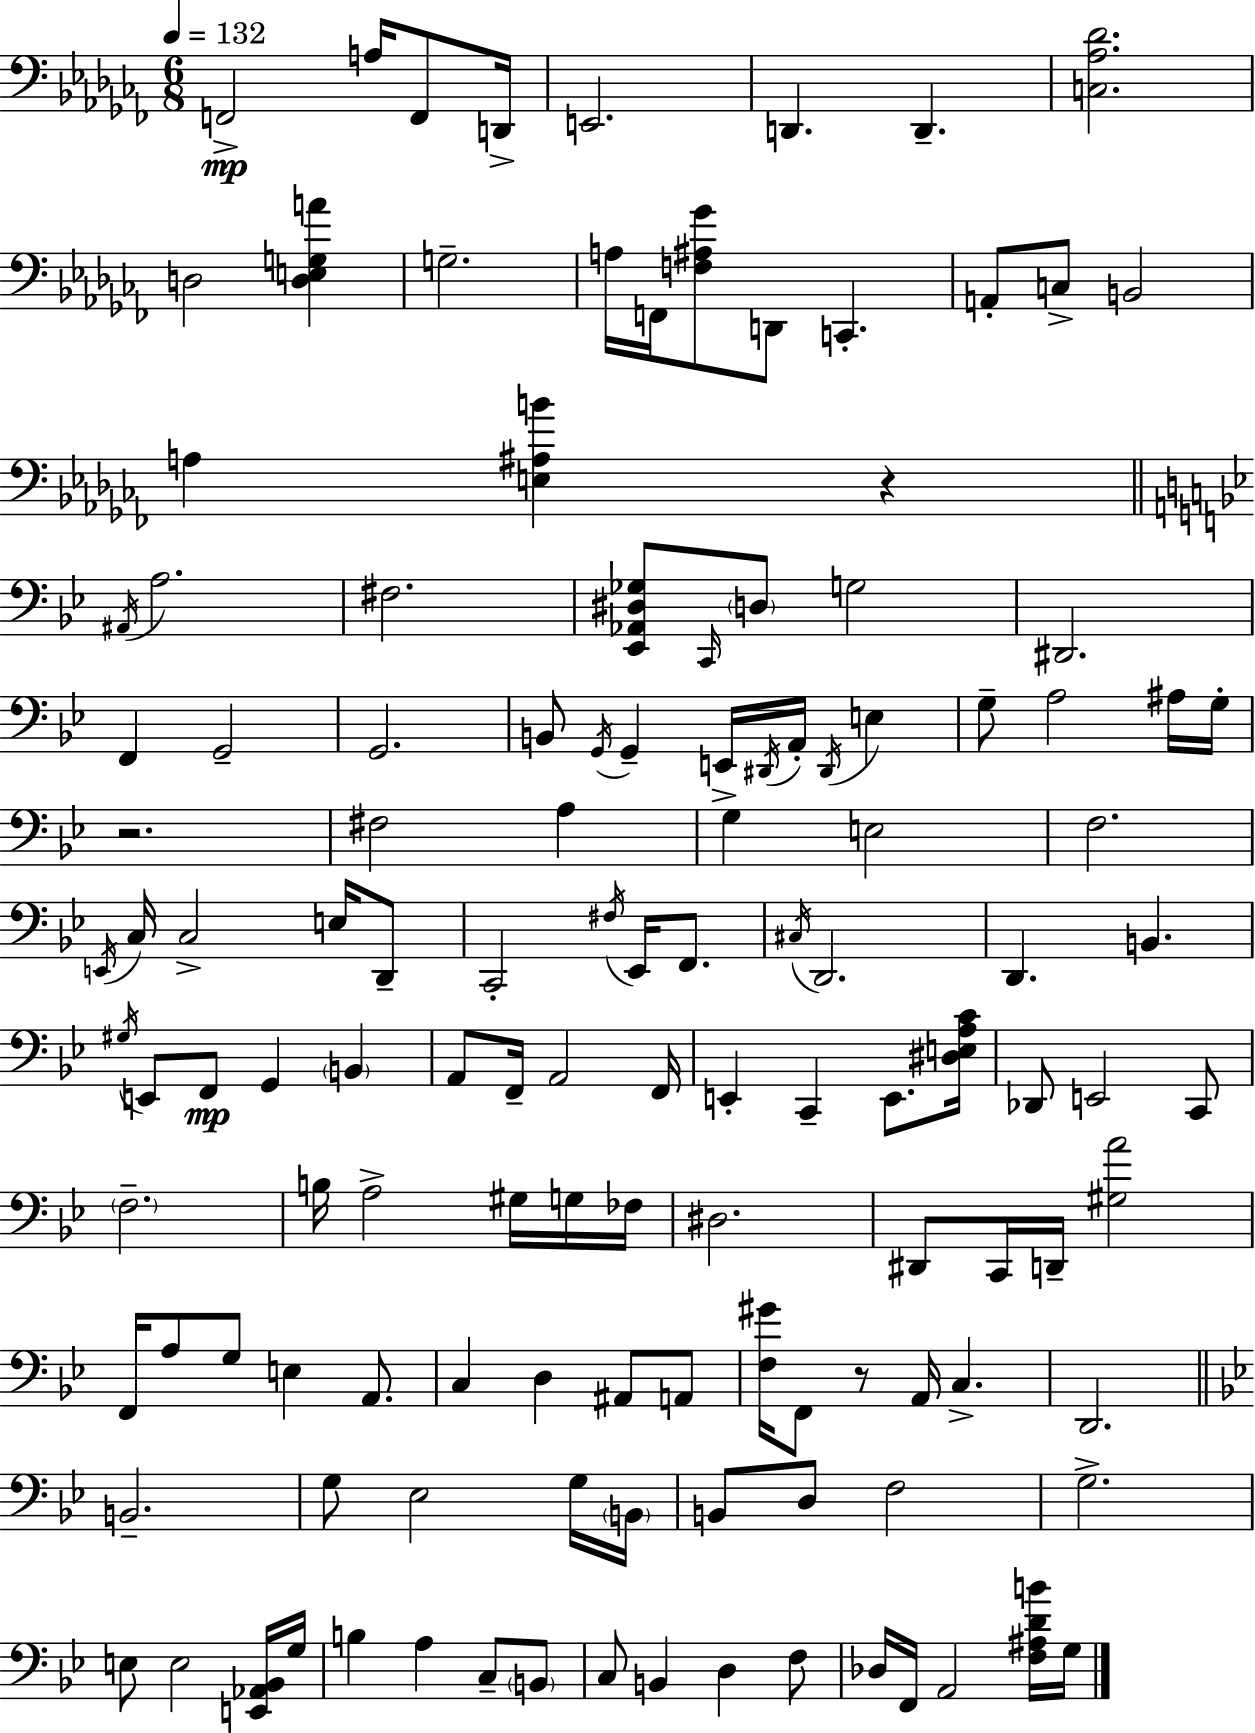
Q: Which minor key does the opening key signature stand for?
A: Ab minor